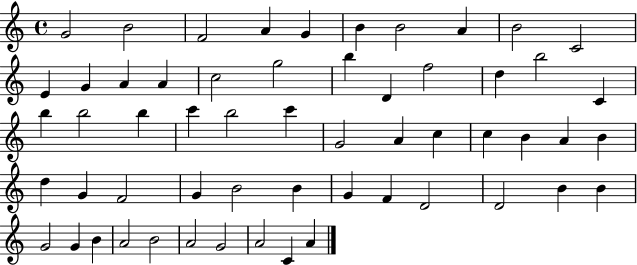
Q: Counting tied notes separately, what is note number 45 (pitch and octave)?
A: D4